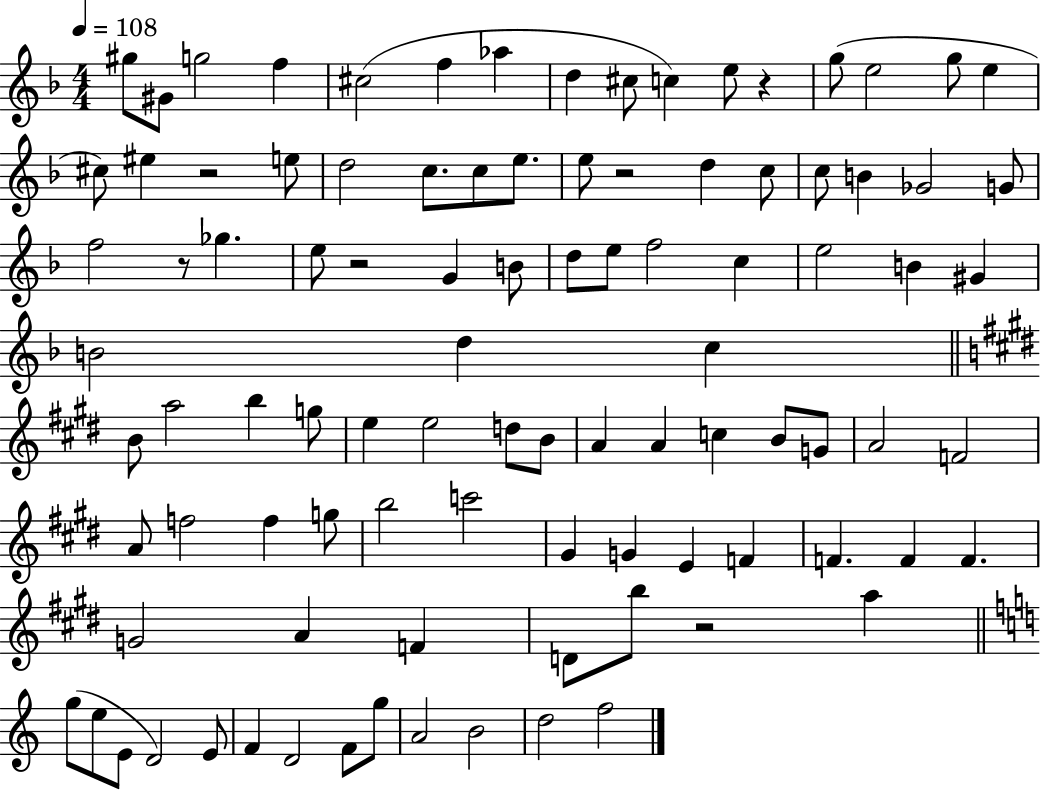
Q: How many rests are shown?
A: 6